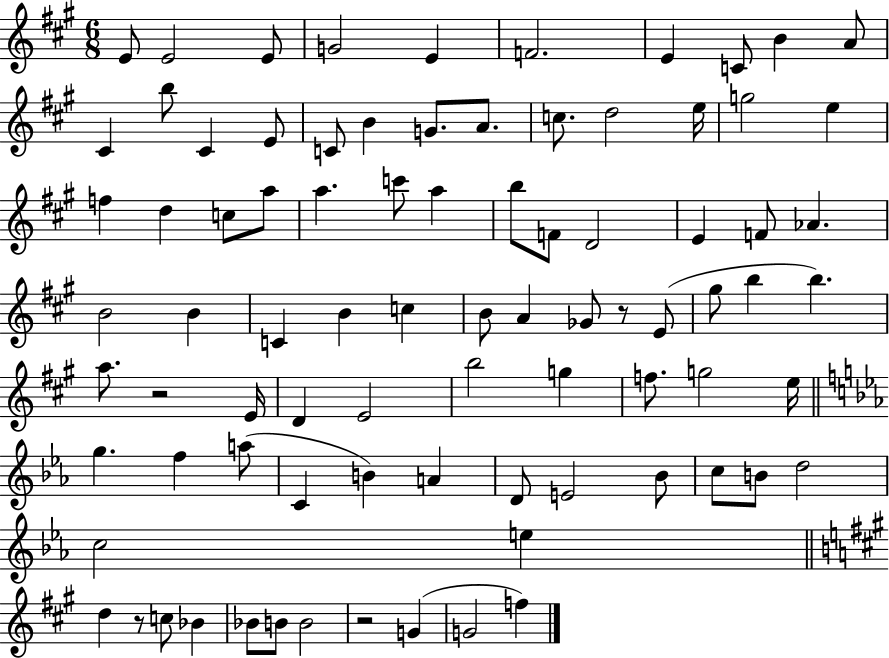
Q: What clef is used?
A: treble